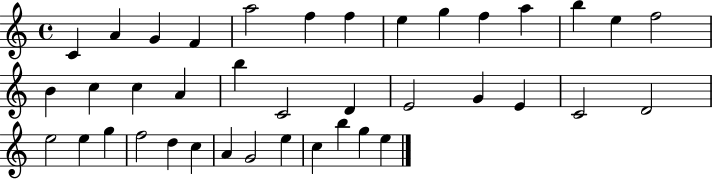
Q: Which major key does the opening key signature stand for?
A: C major